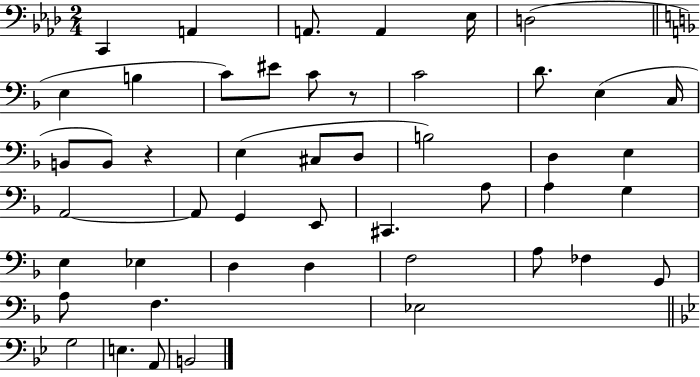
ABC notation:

X:1
T:
M:2/4
L:1/8
K:Ab clef=bass
C,,2 =A,,2 | =A,,3/2 =A,,2 E,/2 | (=D,4 ||
K:Dm clef=bass
E,2 =B,2 | C) ^E C z | C4 | D3/2 (E,2 C,/2 |
=B,, =B,,) z2 | (E,2 ^C, D, | =B,4) | D,2 E,2 |
A,,4- | A,, G,,2 E,, | ^C,,3 A, | A,2 G,2 |
E,2 _E,2 | D,2 D,2 | F,4 | A, _F,2 G,, |
A, F,3 | _E,4 ||
K:Bb clef=bass
G,4 | =E,3 A,, | =B,,4 |]